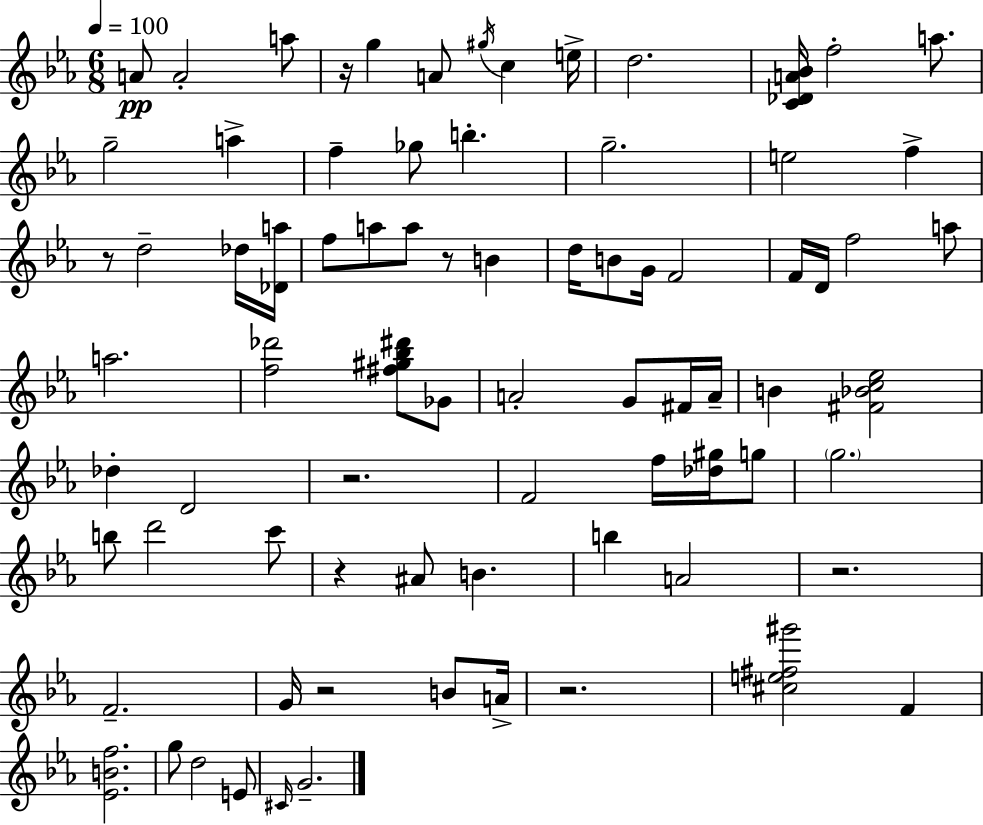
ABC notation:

X:1
T:
M:6/8
L:1/8
Q:1/4=100
K:Eb
!pp!=A .=A4 =a | z/2 g2 =A {/^g/2} c2 !accent!=e/2 | d6 | [C_D=AB]/2 .f4 =a3/2 |
!tenuto!g4 !accent!=a2 | !tenuto!f2 _g .=b3 | !tenuto!g6 | =e4 !accent!f2 |
z !tenuto!d4 _d/2 [_D=a]/2 | f =a =a z =B2 | d/2 =B G/2 F4 | F/2 D/2 f4 =a |
=a6 | [f_d']4 [^f^gb^d'] _G | .=A4 G ^F/2 !tenuto!=A/2 | =B2 [^F_Bce]4 |
._d2 =D4 | z6 | F4 f/2 [_d^g]/2 =g | g6 |
=b d'4 c' | z2 ^A =B3 | =b2 =A4 | z6 |
!tenuto!F6 | G/2 z4 =B !accent!=A/2 | z6 | [^c=e^f^g']4 =F2 |
[E=Bf]6 | g d4 =E | {^C/2} !tenuto!G6 |]